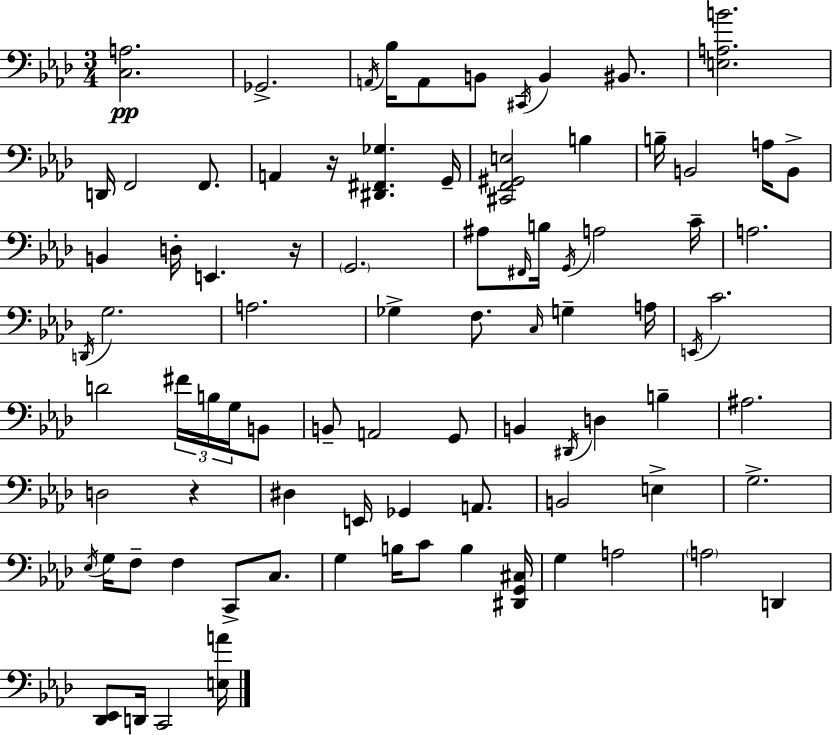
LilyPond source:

{
  \clef bass
  \numericTimeSignature
  \time 3/4
  \key aes \major
  <c a>2.\pp | ges,2.-> | \acciaccatura { a,16 } bes16 a,8 b,8 \acciaccatura { cis,16 } b,4 bis,8. | <e a b'>2. | \break d,16 f,2 f,8. | a,4 r16 <dis, fis, ges>4. g,16-- | <cis, f, gis, e>2 b4 | b16-- b,2 a16 b,8-> | \break b,4 d16-. e,4. r16 | \parenthesize g,2. | ais8 \grace { fis,16 } b16 \acciaccatura { g,16 } a2 c'16-- | a2. | \break \acciaccatura { d,16 } g2. | a2. | ges4-> f8. \grace { c16 } g4-- a16 | \acciaccatura { e,16 } c'2. | \break d'2 \tuplet 3/2 { fis'16 b16 g16 } b,8 | b,8-- a,2 g,8 | b,4 \acciaccatura { dis,16 } d4 b4-- | ais2. | \break d2 r4 | dis4 e,16 ges,4 a,8. | b,2 e4-> | g2.-> | \break \acciaccatura { ees16 } g16 f8-- f4 c,8-> c8. | g4 b16 c'8 b4 <dis, g, cis>16 | g4 a2 | \parenthesize a2 d,4 | \break <des, ees,>8 d,16 c,2 <e a'>16 | \bar "|."
}